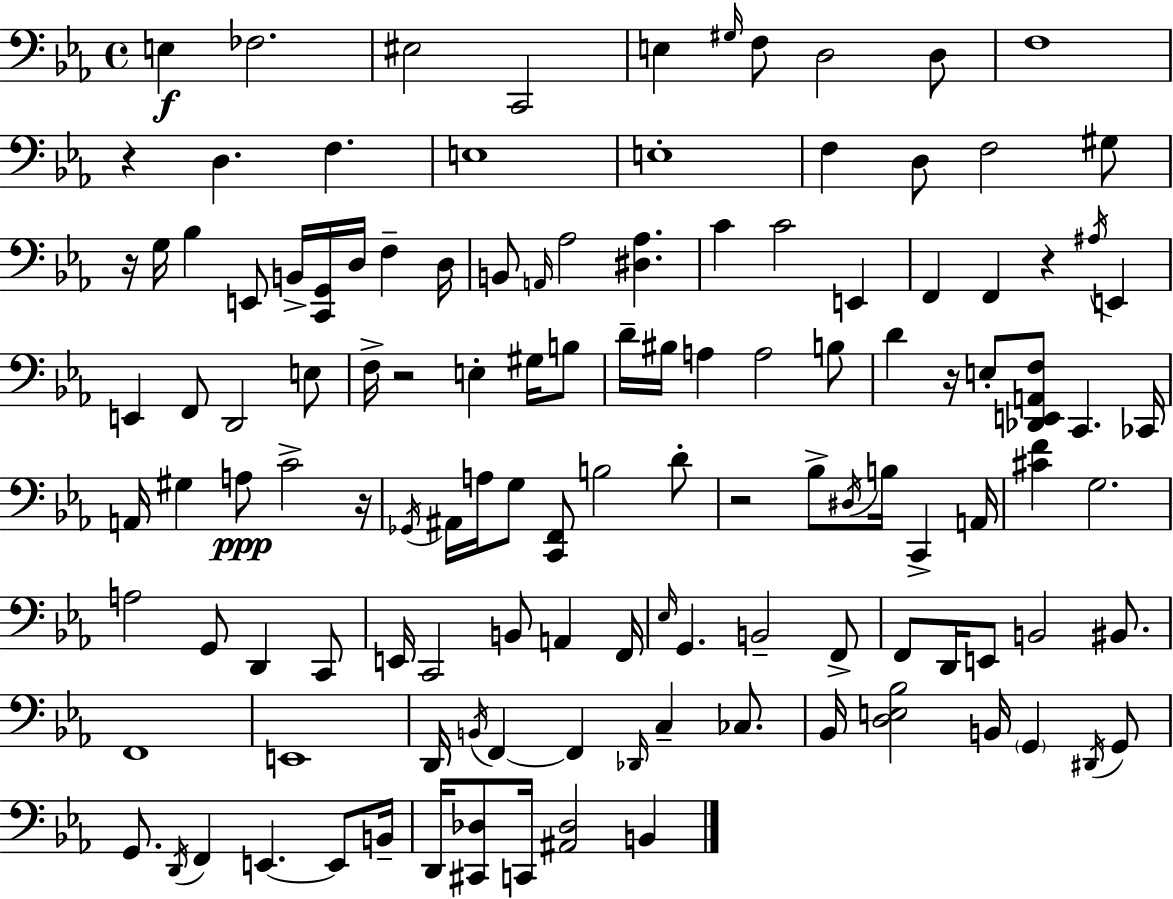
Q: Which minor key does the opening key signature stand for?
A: C minor